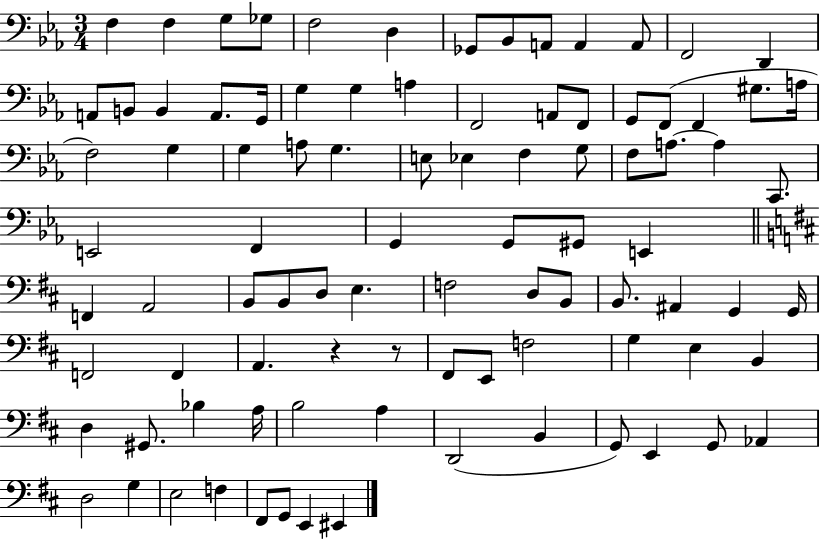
{
  \clef bass
  \numericTimeSignature
  \time 3/4
  \key ees \major
  f4 f4 g8 ges8 | f2 d4 | ges,8 bes,8 a,8 a,4 a,8 | f,2 d,4 | \break a,8 b,8 b,4 a,8. g,16 | g4 g4 a4 | f,2 a,8 f,8 | g,8 f,8( f,4 gis8. a16 | \break f2) g4 | g4 a8 g4. | e8 ees4 f4 g8 | f8 a8.~ a4 c,8. | \break e,2 f,4 | g,4 g,8 gis,8 e,4 | \bar "||" \break \key d \major f,4 a,2 | b,8 b,8 d8 e4. | f2 d8 b,8 | b,8. ais,4 g,4 g,16 | \break f,2 f,4 | a,4. r4 r8 | fis,8 e,8 f2 | g4 e4 b,4 | \break d4 gis,8. bes4 a16 | b2 a4 | d,2( b,4 | g,8) e,4 g,8 aes,4 | \break d2 g4 | e2 f4 | fis,8 g,8 e,4 eis,4 | \bar "|."
}